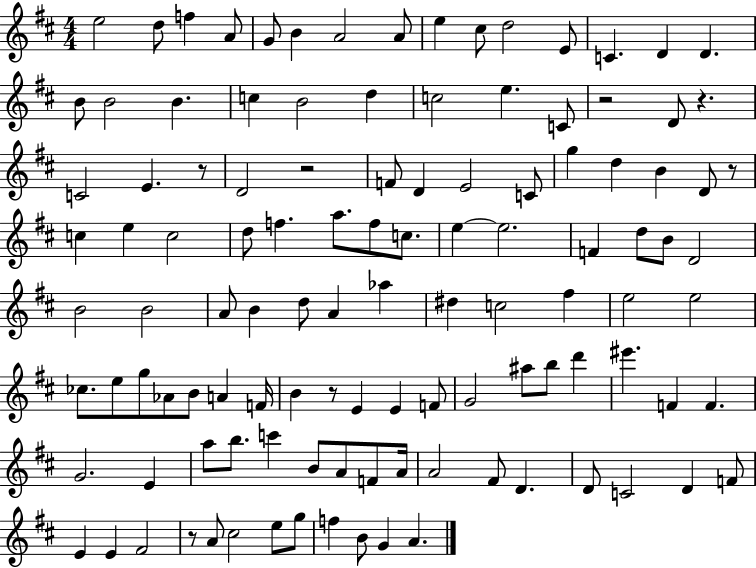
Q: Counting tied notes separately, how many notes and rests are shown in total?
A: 114